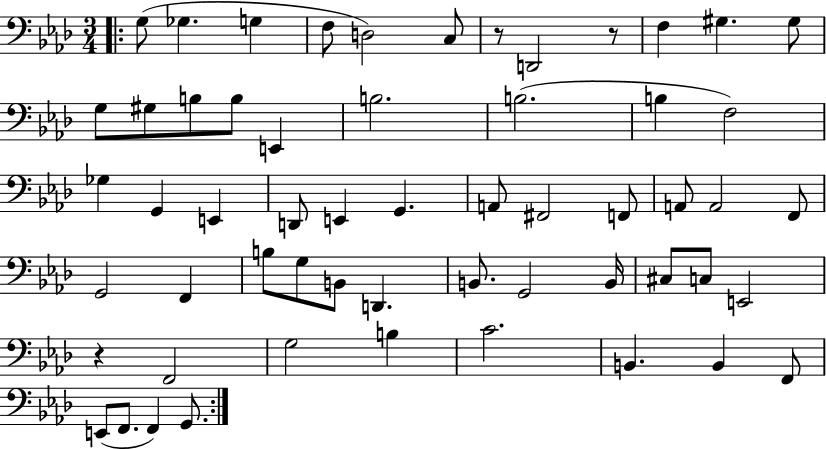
G3/e Gb3/q. G3/q F3/e D3/h C3/e R/e D2/h R/e F3/q G#3/q. G#3/e G3/e G#3/e B3/e B3/e E2/q B3/h. B3/h. B3/q F3/h Gb3/q G2/q E2/q D2/e E2/q G2/q. A2/e F#2/h F2/e A2/e A2/h F2/e G2/h F2/q B3/e G3/e B2/e D2/q. B2/e. G2/h B2/s C#3/e C3/e E2/h R/q F2/h G3/h B3/q C4/h. B2/q. B2/q F2/e E2/e F2/e. F2/q G2/e.